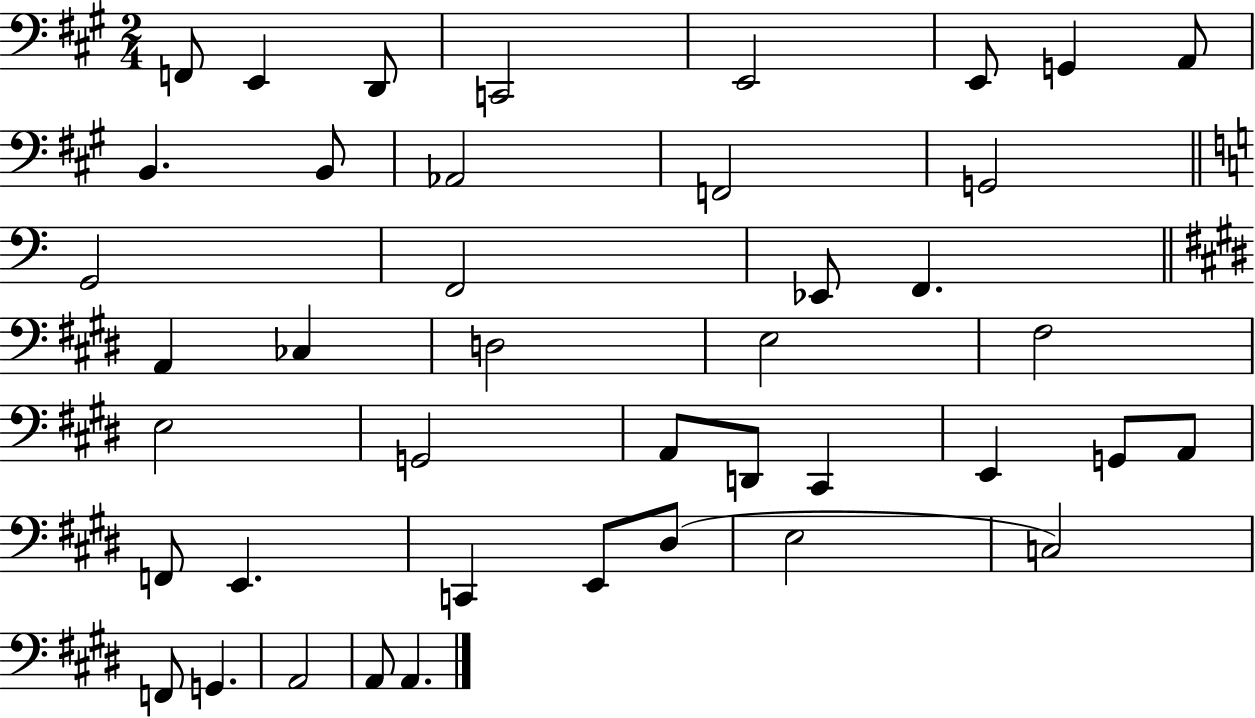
{
  \clef bass
  \numericTimeSignature
  \time 2/4
  \key a \major
  f,8 e,4 d,8 | c,2 | e,2 | e,8 g,4 a,8 | \break b,4. b,8 | aes,2 | f,2 | g,2 | \break \bar "||" \break \key c \major g,2 | f,2 | ees,8 f,4. | \bar "||" \break \key e \major a,4 ces4 | d2 | e2 | fis2 | \break e2 | g,2 | a,8 d,8 cis,4 | e,4 g,8 a,8 | \break f,8 e,4. | c,4 e,8 dis8( | e2 | c2) | \break f,8 g,4. | a,2 | a,8 a,4. | \bar "|."
}